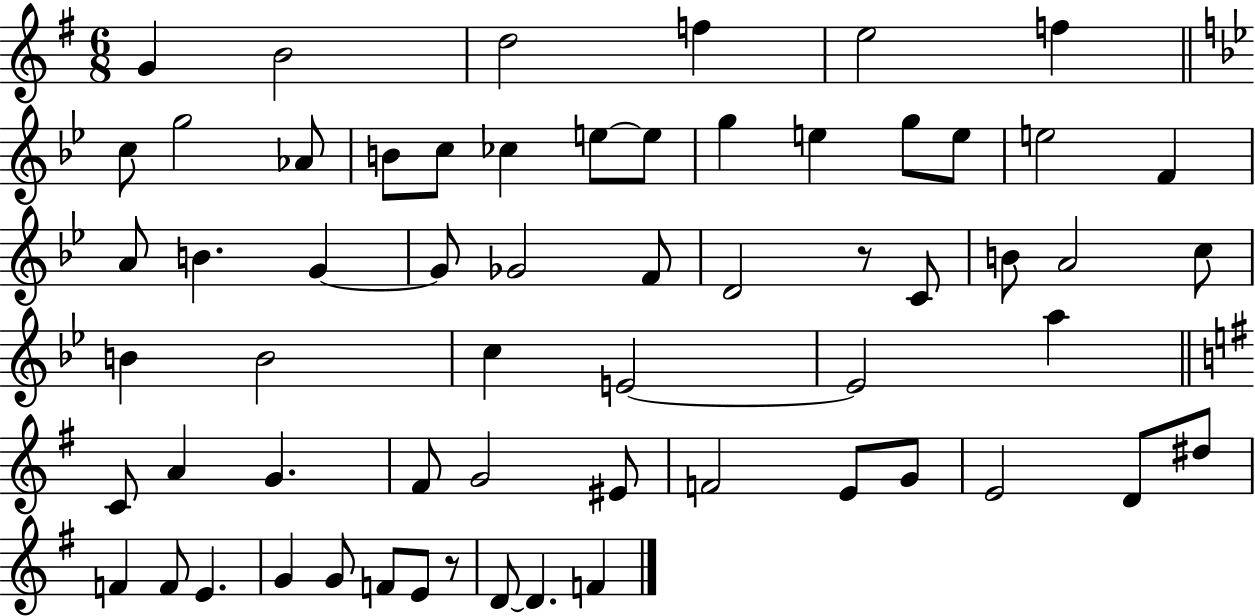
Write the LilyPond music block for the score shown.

{
  \clef treble
  \numericTimeSignature
  \time 6/8
  \key g \major
  g'4 b'2 | d''2 f''4 | e''2 f''4 | \bar "||" \break \key bes \major c''8 g''2 aes'8 | b'8 c''8 ces''4 e''8~ e''8 | g''4 e''4 g''8 e''8 | e''2 f'4 | \break a'8 b'4. g'4~ | g'8 ges'2 f'8 | d'2 r8 c'8 | b'8 a'2 c''8 | \break b'4 b'2 | c''4 e'2~ | e'2 a''4 | \bar "||" \break \key g \major c'8 a'4 g'4. | fis'8 g'2 eis'8 | f'2 e'8 g'8 | e'2 d'8 dis''8 | \break f'4 f'8 e'4. | g'4 g'8 f'8 e'8 r8 | d'8~ d'4. f'4 | \bar "|."
}